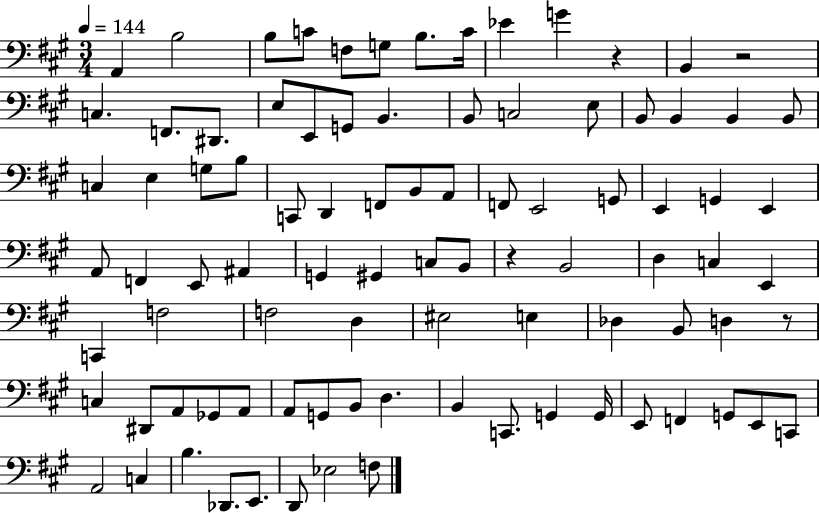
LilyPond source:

{
  \clef bass
  \numericTimeSignature
  \time 3/4
  \key a \major
  \tempo 4 = 144
  a,4 b2 | b8 c'8 f8 g8 b8. c'16 | ees'4 g'4 r4 | b,4 r2 | \break c4. f,8. dis,8. | e8 e,8 g,8 b,4. | b,8 c2 e8 | b,8 b,4 b,4 b,8 | \break c4 e4 g8 b8 | c,8 d,4 f,8 b,8 a,8 | f,8 e,2 g,8 | e,4 g,4 e,4 | \break a,8 f,4 e,8 ais,4 | g,4 gis,4 c8 b,8 | r4 b,2 | d4 c4 e,4 | \break c,4 f2 | f2 d4 | eis2 e4 | des4 b,8 d4 r8 | \break c4 dis,8 a,8 ges,8 a,8 | a,8 g,8 b,8 d4. | b,4 c,8. g,4 g,16 | e,8 f,4 g,8 e,8 c,8 | \break a,2 c4 | b4. des,8. e,8. | d,8 ees2 f8 | \bar "|."
}